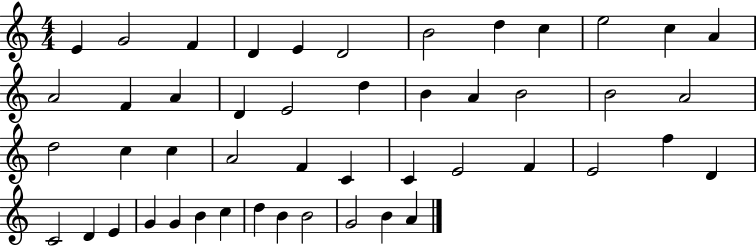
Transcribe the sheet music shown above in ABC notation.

X:1
T:
M:4/4
L:1/8
K:C
E2 G4 F2 | D2 E2 D4 | B4 d2 c2 | e4 c2 A2 |
A4 F2 A2 | D2 E4 d2 | B2 A2 B4 | B4 A4 |
d4 c2 c2 | A4 F2 C2 | C2 E4 F2 | E4 f2 D2 |
C4 D2 E2 | G2 G2 B2 c2 | d2 B2 B4 | G4 B2 A2 |]